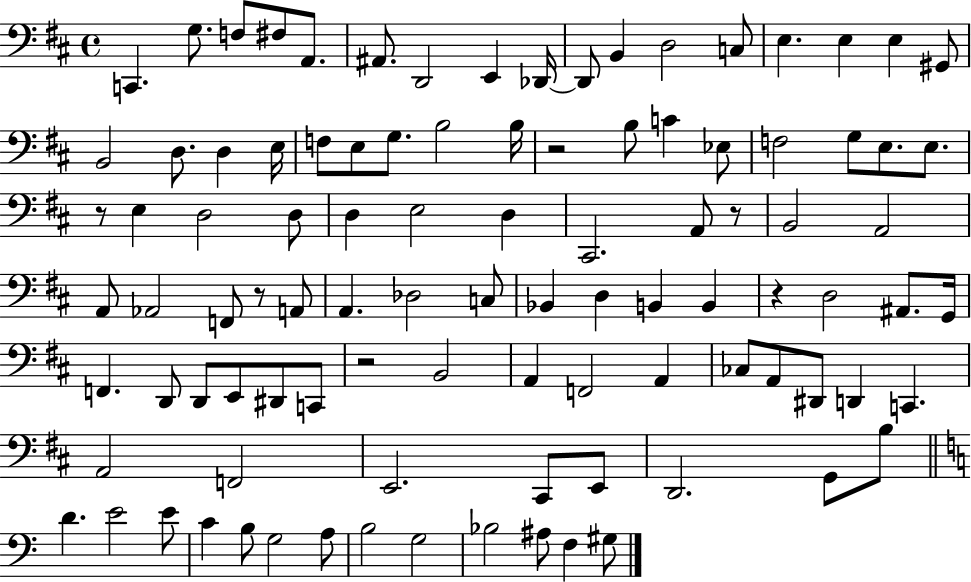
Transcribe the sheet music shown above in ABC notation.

X:1
T:
M:C
L:1/8
K:D clef=bass
=C,,3 G,3/2 =F, ^F, A,,3/2 | ^A,,3/2 D,,4 E,,2 _D,,/2- | _D,, B,,2 =D,4 =C, | E,3 E,2 E,2 ^G,, |
B,,4 D,3/2 D,2 E,/2 | =F, E, G,3/2 B,4 B,/2 | z4 B, =C2 _E, | =F,4 G, E,3/2 E,3/2 |
z E,2 D,4 D, | D,2 E,4 D,2 | C,,6 A,, z | B,,4 A,,4 |
A,, _A,,4 =F,, z =A,, | A,,3 _D,4 =C, | _B,,2 D,2 =B,,2 =B,,2 | z2 D,4 ^A,,3/2 G,,/2 |
=F,,3 D,, D,, E,, ^D,, =C,, | z4 B,,4 | A,,2 =F,,4 A,,2 | _C, A,, ^D,, =D,,2 =C,,3 |
A,,4 =F,,4 | E,,6 C,, E,, | D,,6 G,, B, ||
K:C clef=bass
D3 E4 E | C2 B, G,4 A, | B,4 G,4 | _B,4 ^A, F,2 ^G, |]